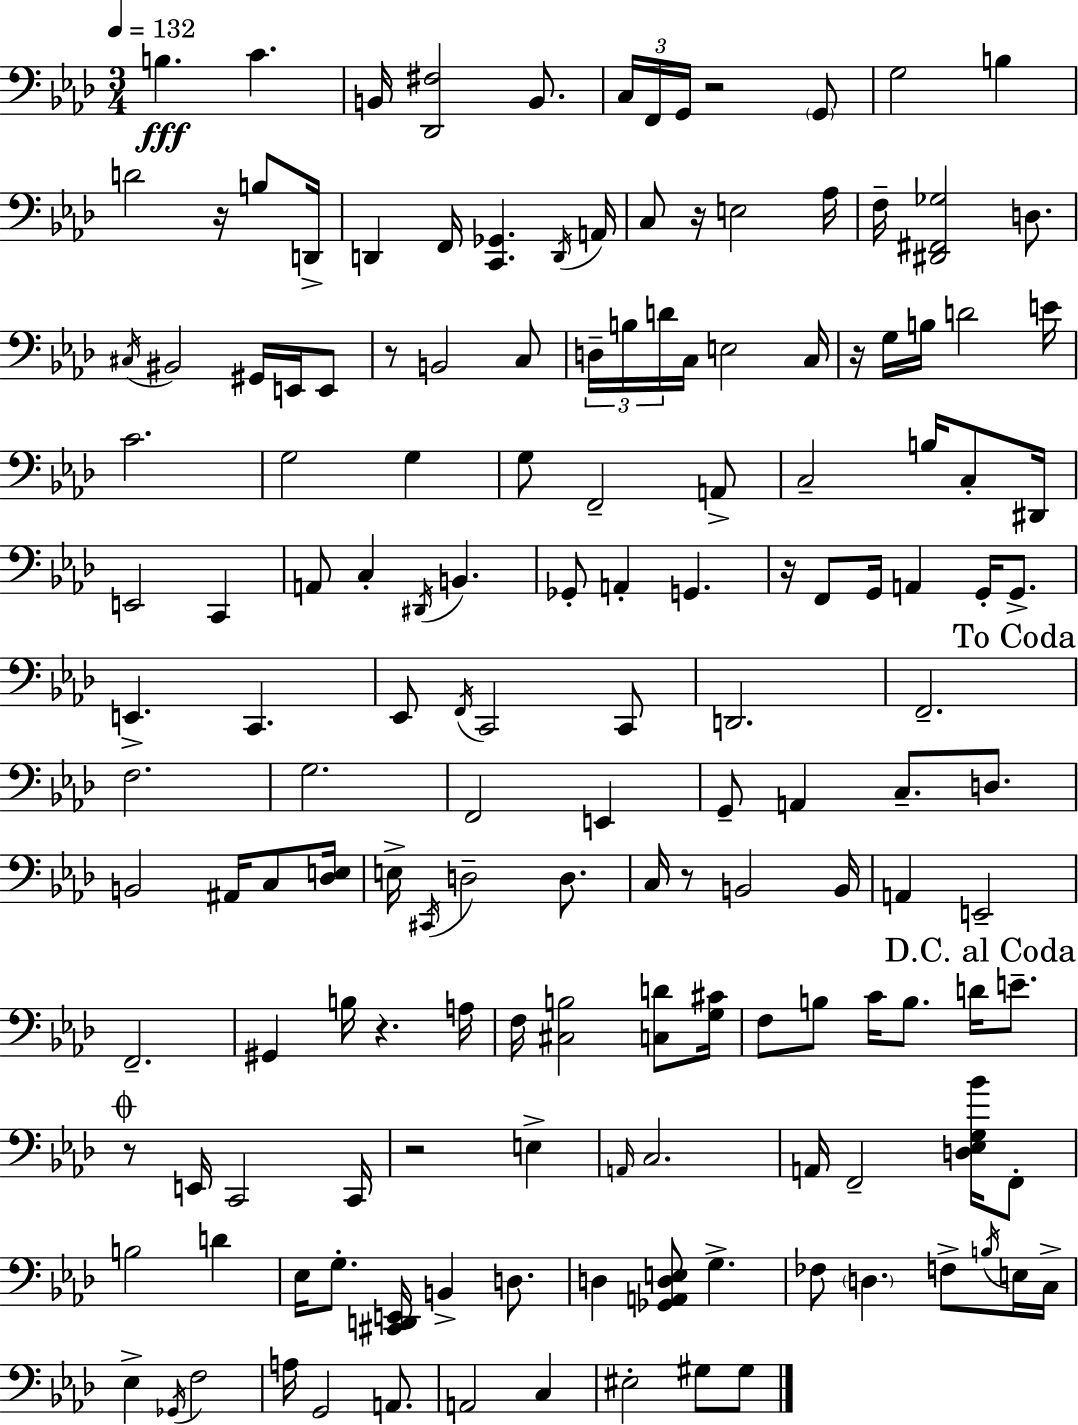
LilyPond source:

{
  \clef bass
  \numericTimeSignature
  \time 3/4
  \key aes \major
  \tempo 4 = 132
  b4.\fff c'4. | b,16 <des, fis>2 b,8. | \tuplet 3/2 { c16 f,16 g,16 } r2 \parenthesize g,8 | g2 b4 | \break d'2 r16 b8 d,16-> | d,4 f,16 <c, ges,>4. \acciaccatura { d,16 } a,16 | c8 r16 e2 aes16 | f16-- <dis, fis, ges>2 d8. | \break \acciaccatura { cis16 } bis,2 gis,16 e,16 e,8 | r8 b,2 c8 | \tuplet 3/2 { d16-- b16 d'16 } c16 e2 c16 | r16 g16 b16 d'2 e'16 | \break c'2. | g2 g4 | g8 f,2-- a,8-> | c2-- b16 c8-. dis,16 | \break e,2 c,4 | a,8 c4-. \acciaccatura { dis,16 } b,4. | ges,8-. a,4-. g,4. | r16 f,8 g,16 a,4 g,16-. g,8.-> | \break e,4.-> c,4. | ees,8 \acciaccatura { f,16 } c,2 c,8 | d,2. | f,2.-- | \break \once \override Score.RehearsalMark.break-visibility = #begin-of-line-invisible \once \override Score.RehearsalMark.self-alignment-X = #RIGHT \mark "To Coda" f2. | g2. | f,2 e,4 | g,8-- a,4 c8.-- d8. | \break b,2 ais,16 c8 <des e>16 | e16-> \acciaccatura { cis,16 } d2-- d8. | c16 r8 b,2 b,16 | a,4 e,2-- | \break f,2.-- | gis,4 b16 r4. a16 | f16 <cis b>2 <c d'>8 <g cis'>16 | f8 b8 c'16 b8. d'16 e'8.-- | \break \once \override Score.RehearsalMark.break-visibility = #begin-of-line-invisible \once \override Score.RehearsalMark.self-alignment-X = #RIGHT \mark "D.C. al Coda" <>^\markup { \musicglyph "scripts.coda" } r8 e,16 c,2 c,16 | r2 e4-> | \grace { a,16 } c2. | a,16 f,2-- <d ees g bes'>16 f,8-. | \break b2 d'4 | ees16 g8.-. <cis, d, e,>16 b,4-> d8. | d4 <ges, a, d e>8 g4.-> | fes8 \parenthesize d4. f8-> \acciaccatura { b16 } e16 c16-> | \break ees4-> \acciaccatura { ges,16 } f2 | a16 g,2 a,8. | a,2 c4 | eis2-. gis8 gis8 | \break \bar "|."
}